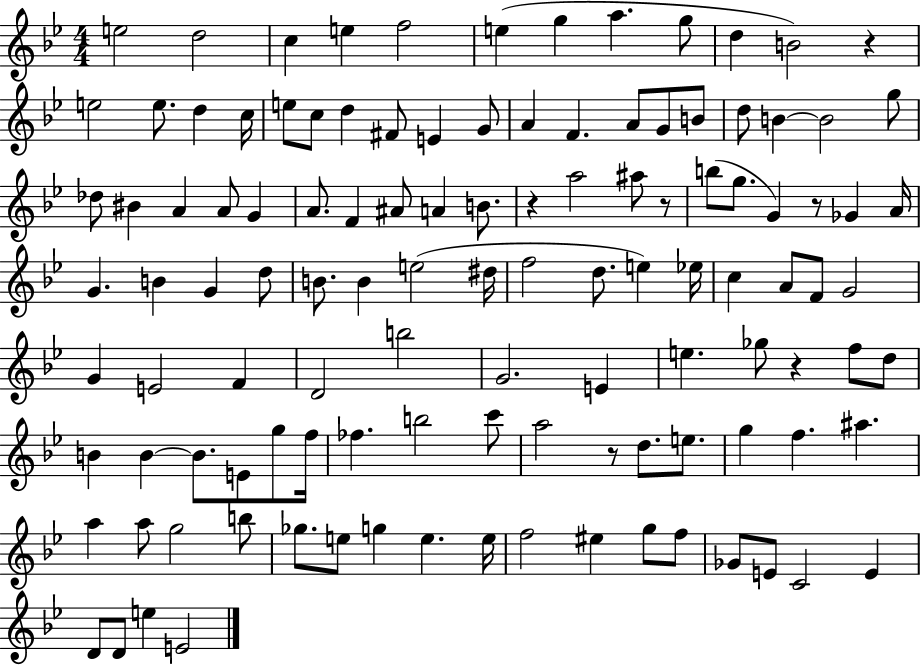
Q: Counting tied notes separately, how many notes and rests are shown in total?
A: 116